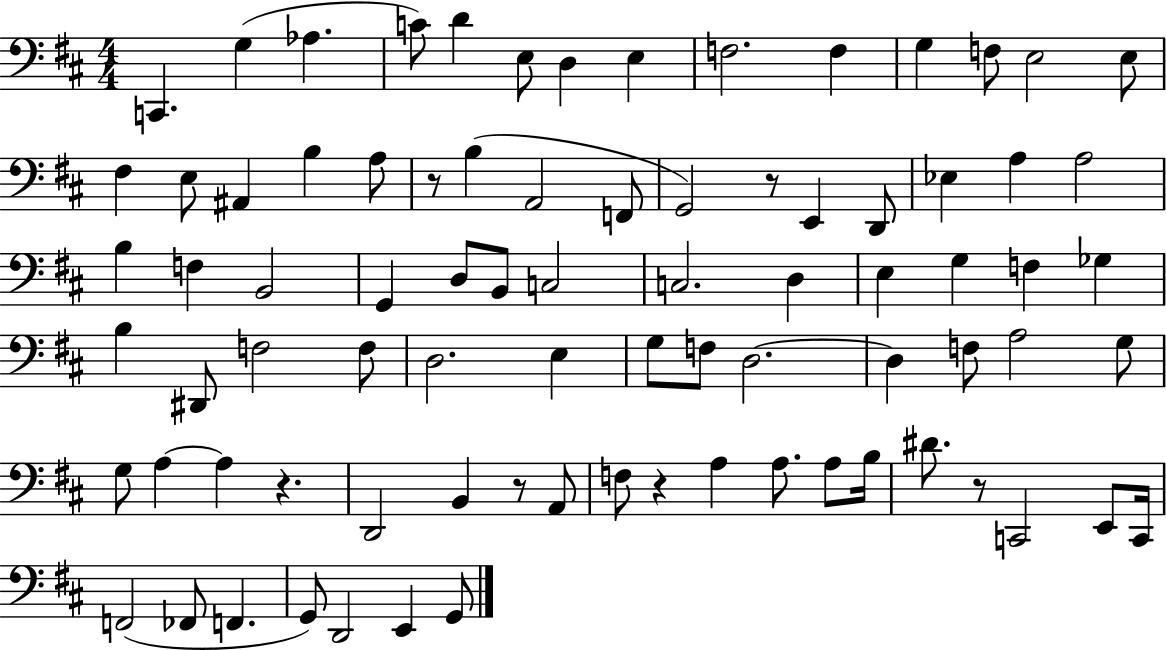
C2/q. G3/q Ab3/q. C4/e D4/q E3/e D3/q E3/q F3/h. F3/q G3/q F3/e E3/h E3/e F#3/q E3/e A#2/q B3/q A3/e R/e B3/q A2/h F2/e G2/h R/e E2/q D2/e Eb3/q A3/q A3/h B3/q F3/q B2/h G2/q D3/e B2/e C3/h C3/h. D3/q E3/q G3/q F3/q Gb3/q B3/q D#2/e F3/h F3/e D3/h. E3/q G3/e F3/e D3/h. D3/q F3/e A3/h G3/e G3/e A3/q A3/q R/q. D2/h B2/q R/e A2/e F3/e R/q A3/q A3/e. A3/e B3/s D#4/e. R/e C2/h E2/e C2/s F2/h Fb2/e F2/q. G2/e D2/h E2/q G2/e